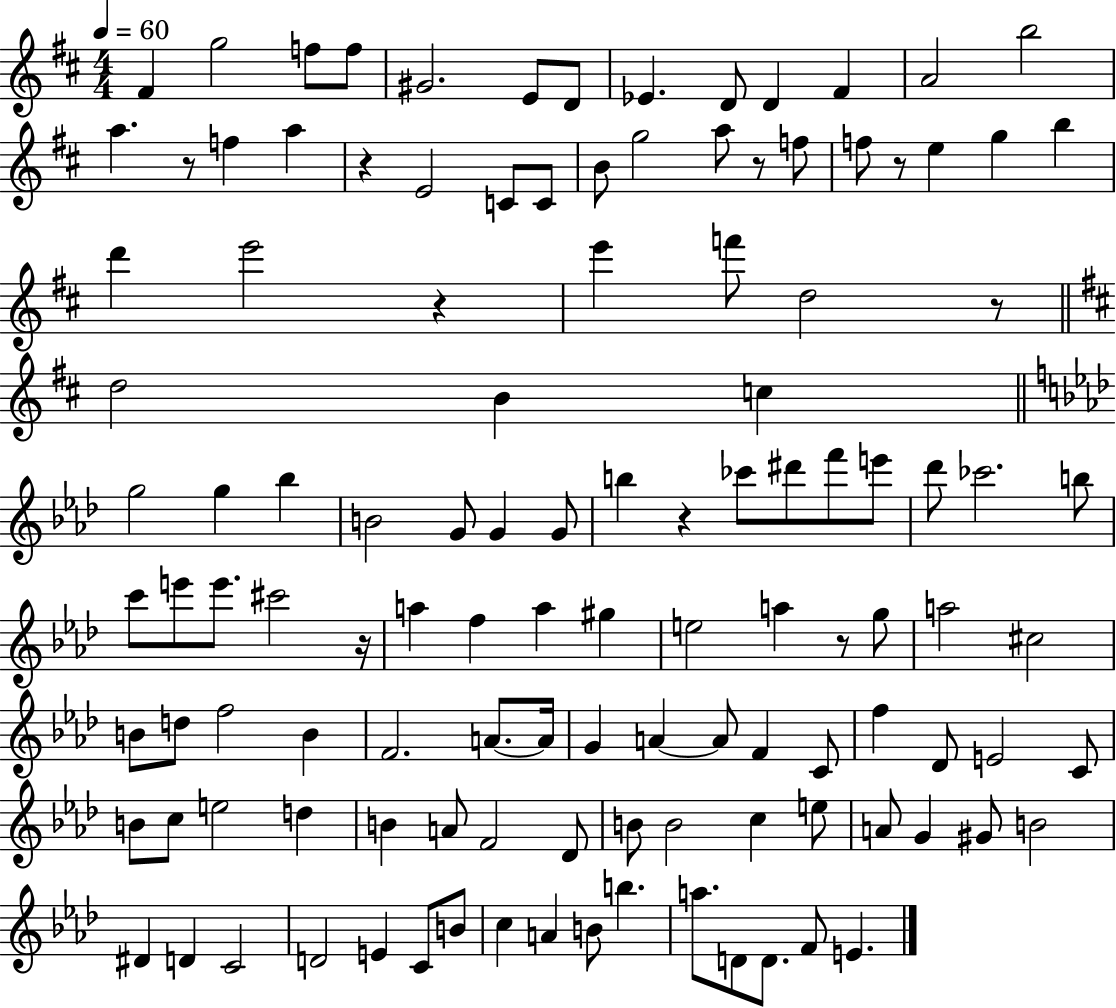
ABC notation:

X:1
T:
M:4/4
L:1/8
Q:1/4=60
K:D
F2 g4 =f =f | ^G6 E D | _E3 D D2 F2 | A4 b4 |
a3 z =f2 a2 | z2 E4 =C =C | B g4 a z =f | =f z e2 g2 b2 |
d'2 e'4 z2 | e'2 =f' d4 z ||
K:Bm
d4 B2 =c2 ||
K:Ab
g4 g2 b2 | =B4 G G2 G | =b2 z2 _c' ^d' f' =e' | d' _c'6 =b |
c' =e' =e'3/2 ^c'4 z/2 | =a2 f2 =a2 ^g2 | =e4 =a2 z g | =a4 ^c4 |
=B =d f4 =B2 | F6 =A3/2- =A/2 | G2 =A2- =A F2 C | f2 D =E4 C |
=B c =e4 =d2 | =B2 =A F4 D | =B =B4 c2 =e | =A G2 ^G =B4 |
^D2 =D2 C4 | =D4 =E2 C =B | c2 =A2 =B =b3 | =a3/2 =D =D3/2 F =E3 |]